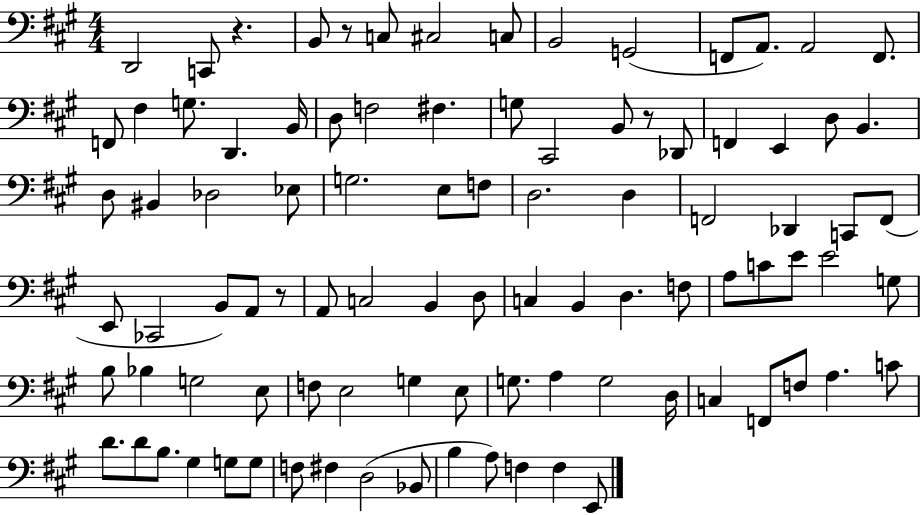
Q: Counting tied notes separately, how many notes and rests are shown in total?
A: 94